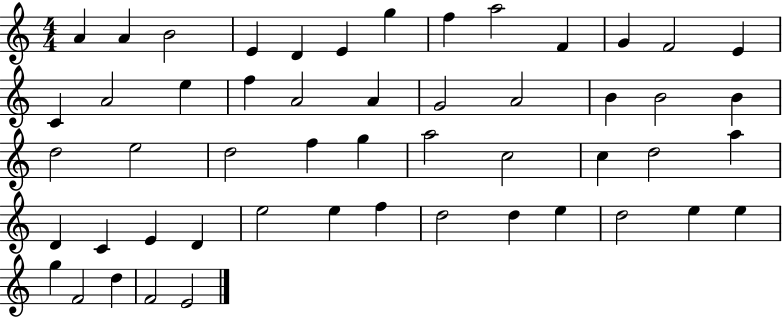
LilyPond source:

{
  \clef treble
  \numericTimeSignature
  \time 4/4
  \key c \major
  a'4 a'4 b'2 | e'4 d'4 e'4 g''4 | f''4 a''2 f'4 | g'4 f'2 e'4 | \break c'4 a'2 e''4 | f''4 a'2 a'4 | g'2 a'2 | b'4 b'2 b'4 | \break d''2 e''2 | d''2 f''4 g''4 | a''2 c''2 | c''4 d''2 a''4 | \break d'4 c'4 e'4 d'4 | e''2 e''4 f''4 | d''2 d''4 e''4 | d''2 e''4 e''4 | \break g''4 f'2 d''4 | f'2 e'2 | \bar "|."
}